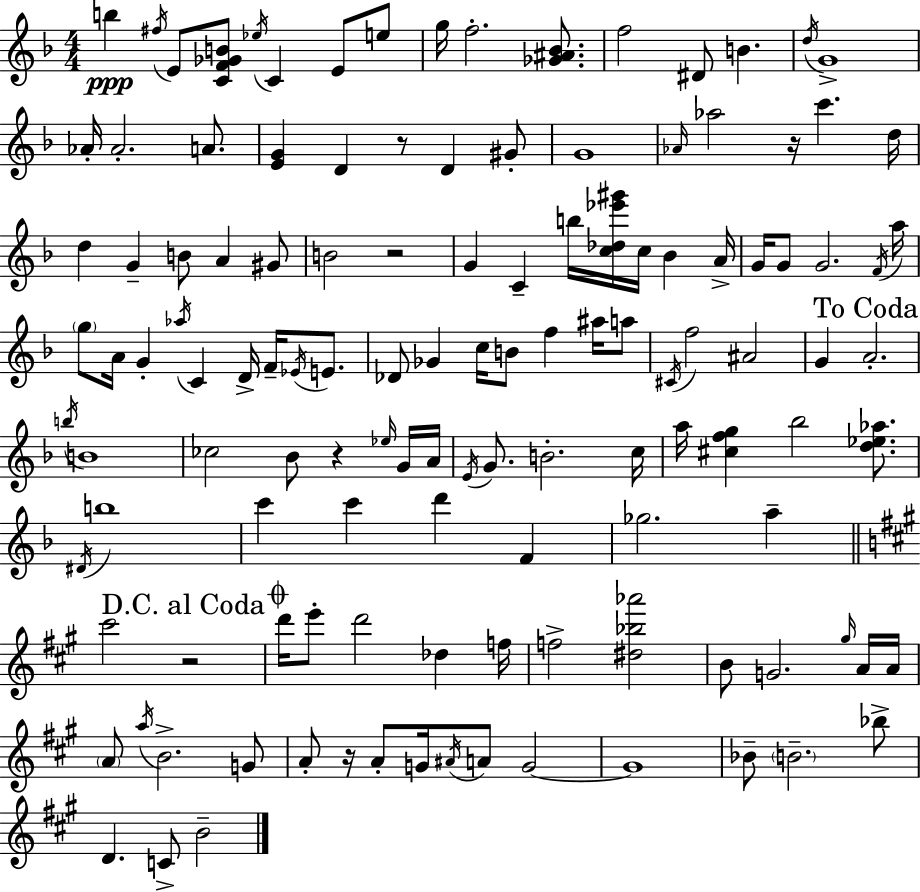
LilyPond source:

{
  \clef treble
  \numericTimeSignature
  \time 4/4
  \key f \major
  b''4\ppp \acciaccatura { fis''16 } e'8 <c' f' ges' b'>8 \acciaccatura { ees''16 } c'4 e'8 e''8 | g''16 f''2.-. <ges' ais' bes'>8. | f''2 dis'8 b'4. | \acciaccatura { d''16 } g'1-> | \break aes'16-. aes'2.-. a'8. | <e' g'>4 d'4 r8 d'4 gis'8-. | g'1 | \grace { aes'16 } aes''2 r16 c'''4. d''16 | \break d''4 g'4-- b'8 a'4 gis'8 | b'2 r2 | g'4 c'4-- b''16 <c'' des'' ees''' gis'''>16 c''16 bes'4 a'16-> | g'16 g'8 g'2. \acciaccatura { f'16 } a''16 | \break \parenthesize g''8 a'16 g'4-. \acciaccatura { aes''16 } c'4 d'16-> f'16-- \acciaccatura { ees'16 } e'8. | des'8 ges'4 c''16 b'8 f''4 ais''16 a''8 | \acciaccatura { cis'16 } f''2 ais'2 | g'4 a'2.-. | \break \once \override Score.RehearsalMark.break-visibility = #begin-of-line-invisible \once \override Score.RehearsalMark.self-alignment-X = #RIGHT \mark "To Coda" \acciaccatura { b''16 } b'1 | ces''2 bes'8 r4 \grace { ees''16 } g'16 a'16 | \acciaccatura { e'16 } g'8. b'2.-. c''16 | a''16 <cis'' f'' g''>4 bes''2 <d'' ees'' aes''>8. | \break \acciaccatura { dis'16 } b''1 | c'''4 c'''4 d'''4 f'4 | ges''2. a''4-- | \bar "||" \break \key a \major cis'''2 r2 | \once \override Score.RehearsalMark.break-visibility = #begin-of-line-invisible \once \override Score.RehearsalMark.self-alignment-X = #RIGHT \mark "D.C. al Coda" <>^\markup { \musicglyph "scripts.coda" } d'''16 e'''8-. d'''2 des''4 f''16 | f''2-> <dis'' bes'' aes'''>2 | b'8 g'2. \grace { gis''16 } a'16 a'16 | \break \parenthesize a'8 \acciaccatura { a''16 } b'2.-> g'8 | a'8-. r16 a'8-. g'16 \acciaccatura { ais'16 } a'8 g'2~ | g'1 | bes'8-- \parenthesize b'2.-- bes''8-> | \break d'4. c'8-> b'2-- | \bar "|."
}